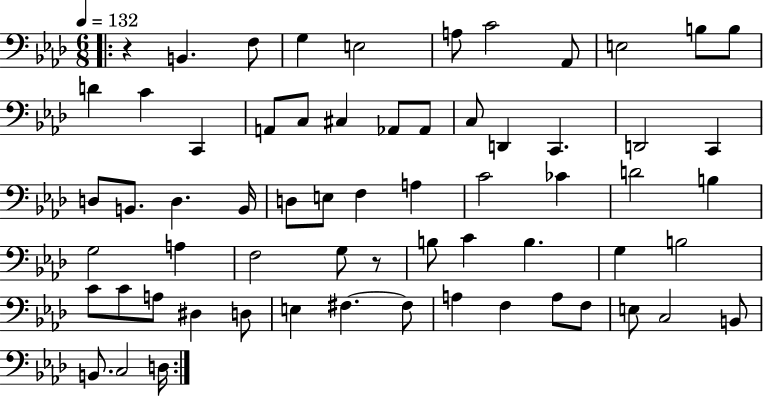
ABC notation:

X:1
T:
M:6/8
L:1/8
Q:1/4=132
K:Ab clef=bass
|: z2 =B,,3 F, | G,2 =E,4 | =A, C4 _A,, | =E,4 =B, =B, |
=D2 C2 C,,2 | =A,, C, ^C,2 _A,, _A,, | C, =D,,2 C,,3 | =D,,4 C,,2 |
=D, =B,,3/2 =D,3 =B,,/2 | =D, =E, F,2 =A,2 | C4 _C2 | =D4 =B,2 |
G,4 =A,2 | F,4 G, z | =B, C2 =B,3 | G,2 =B,4 |
C C =A, ^D,2 =D, | =E,2 ^F,3- ^F, | =A,2 F,2 =A, F, | =E, C,4 =B,, |
=B,,3/2 C,4 =D,/2 :|